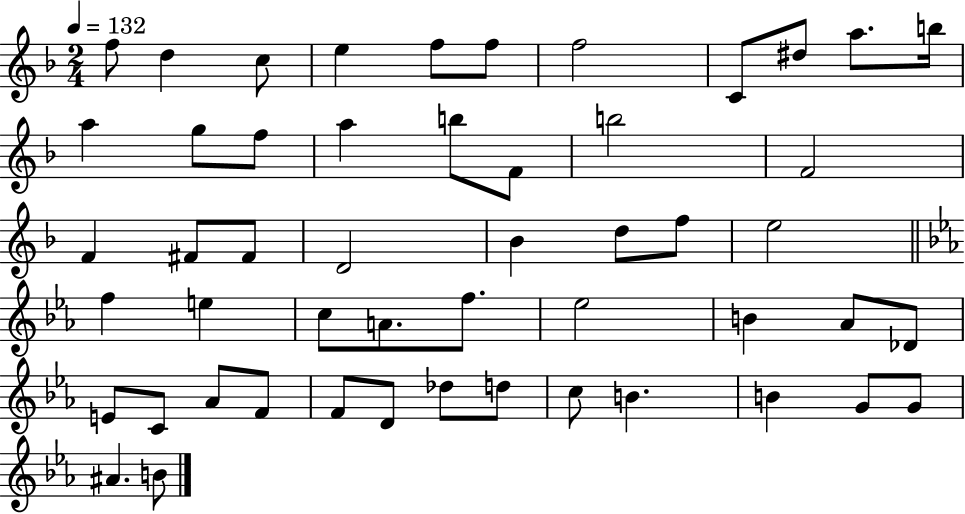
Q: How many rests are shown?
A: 0